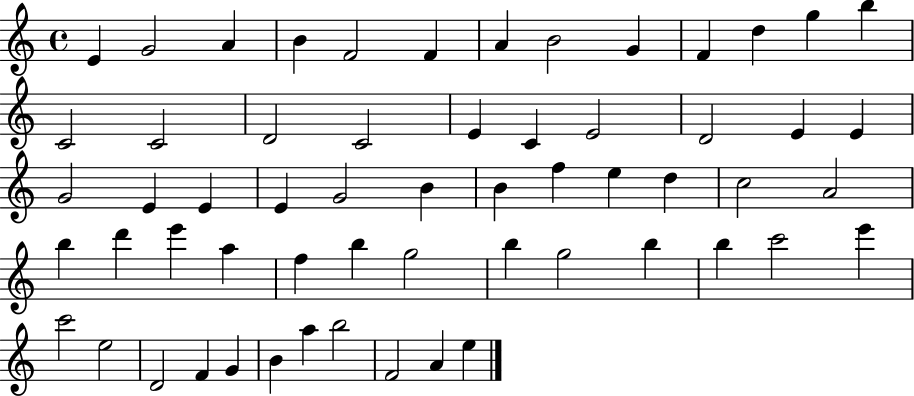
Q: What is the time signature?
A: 4/4